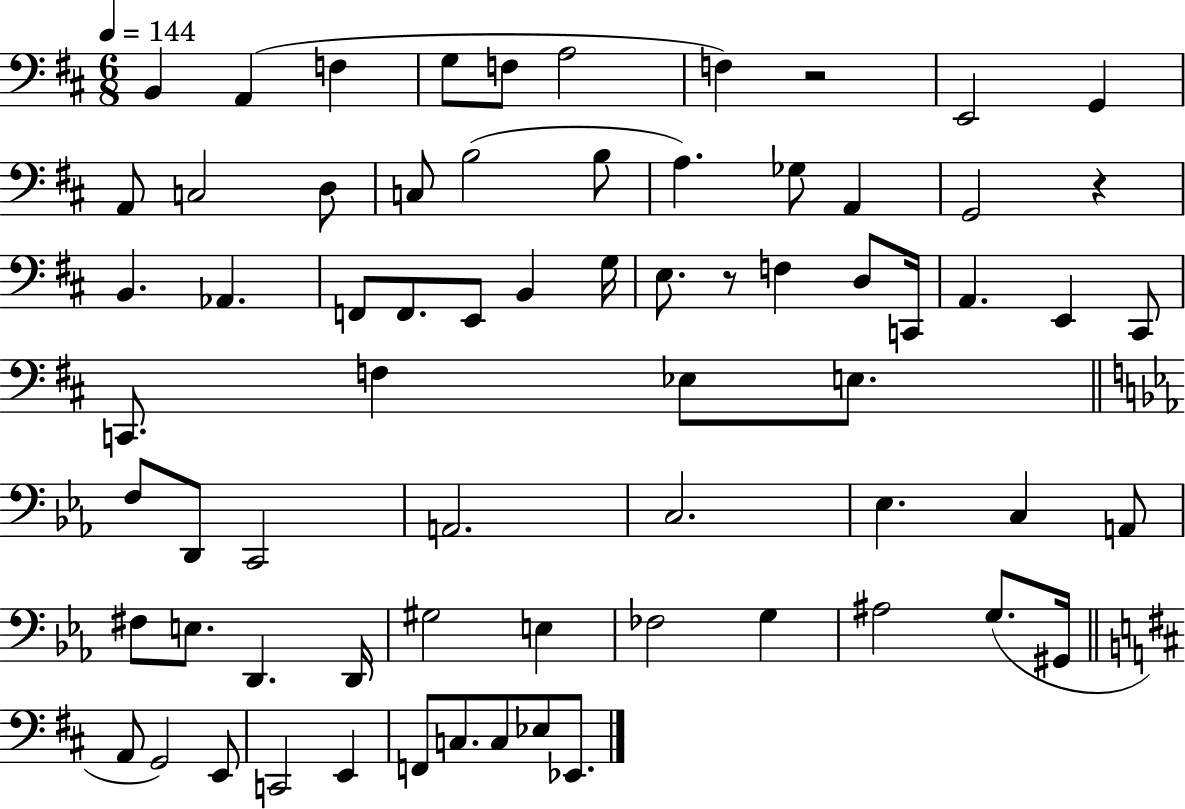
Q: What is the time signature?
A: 6/8